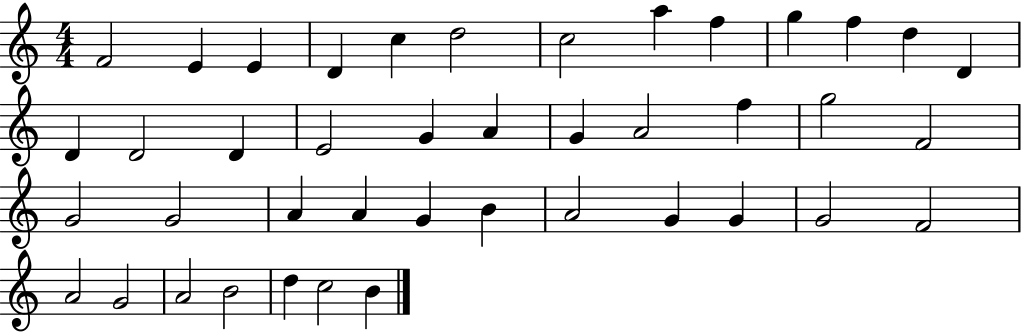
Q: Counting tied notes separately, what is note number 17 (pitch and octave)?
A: E4